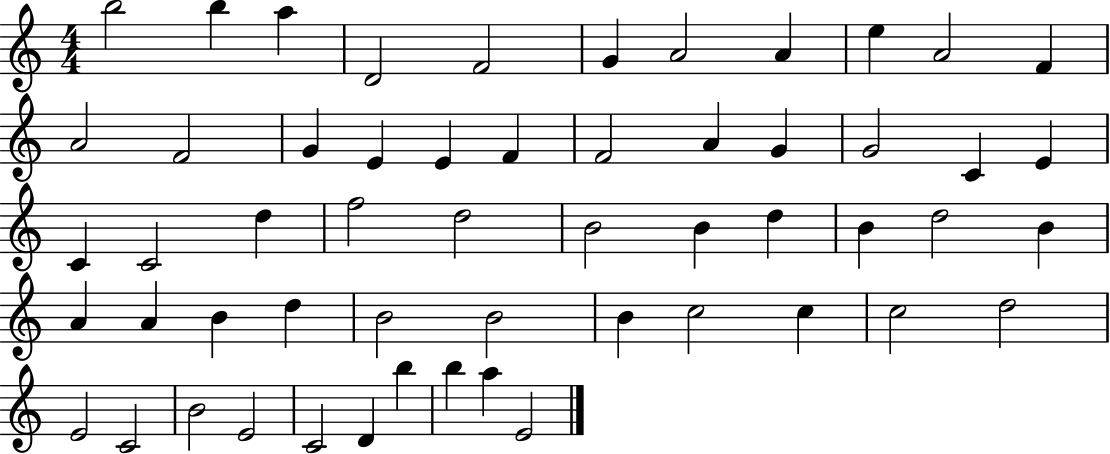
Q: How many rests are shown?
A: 0